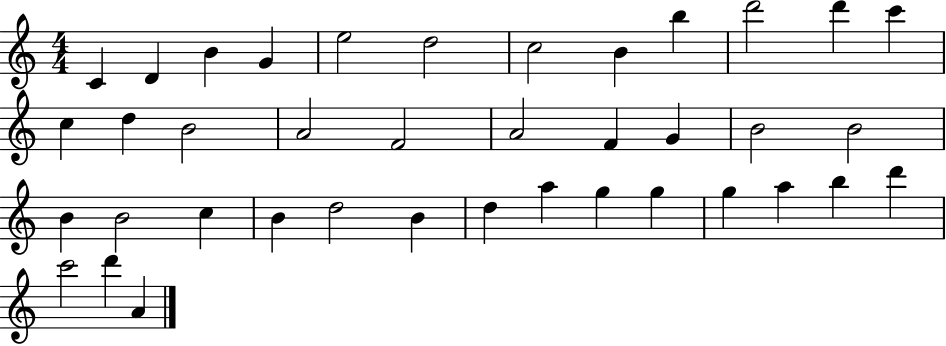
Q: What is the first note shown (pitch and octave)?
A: C4